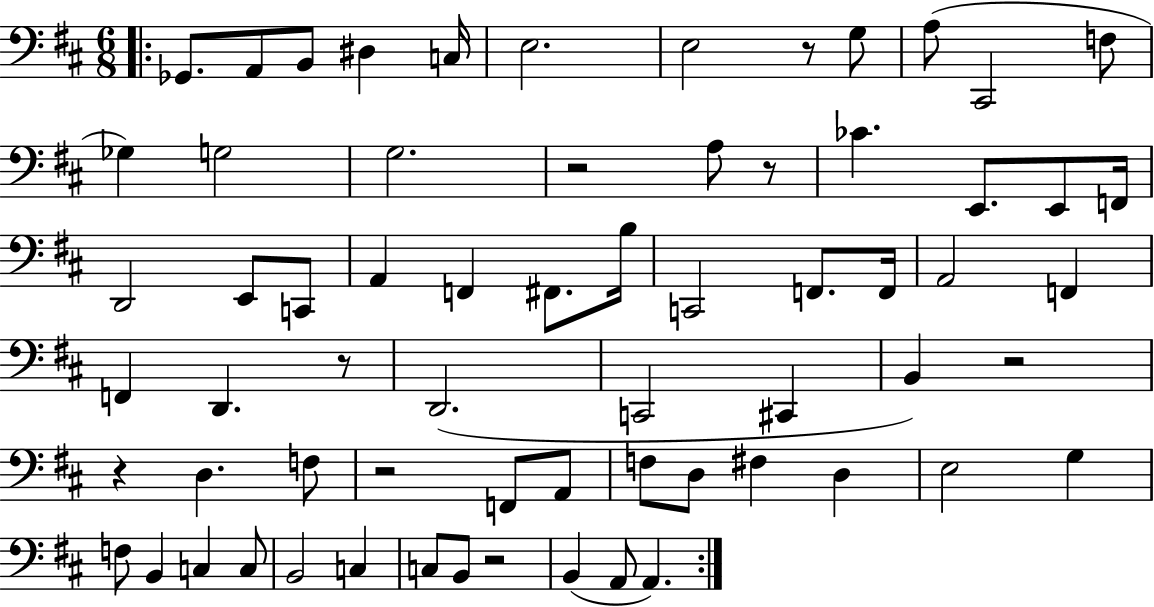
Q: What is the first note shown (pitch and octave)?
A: Gb2